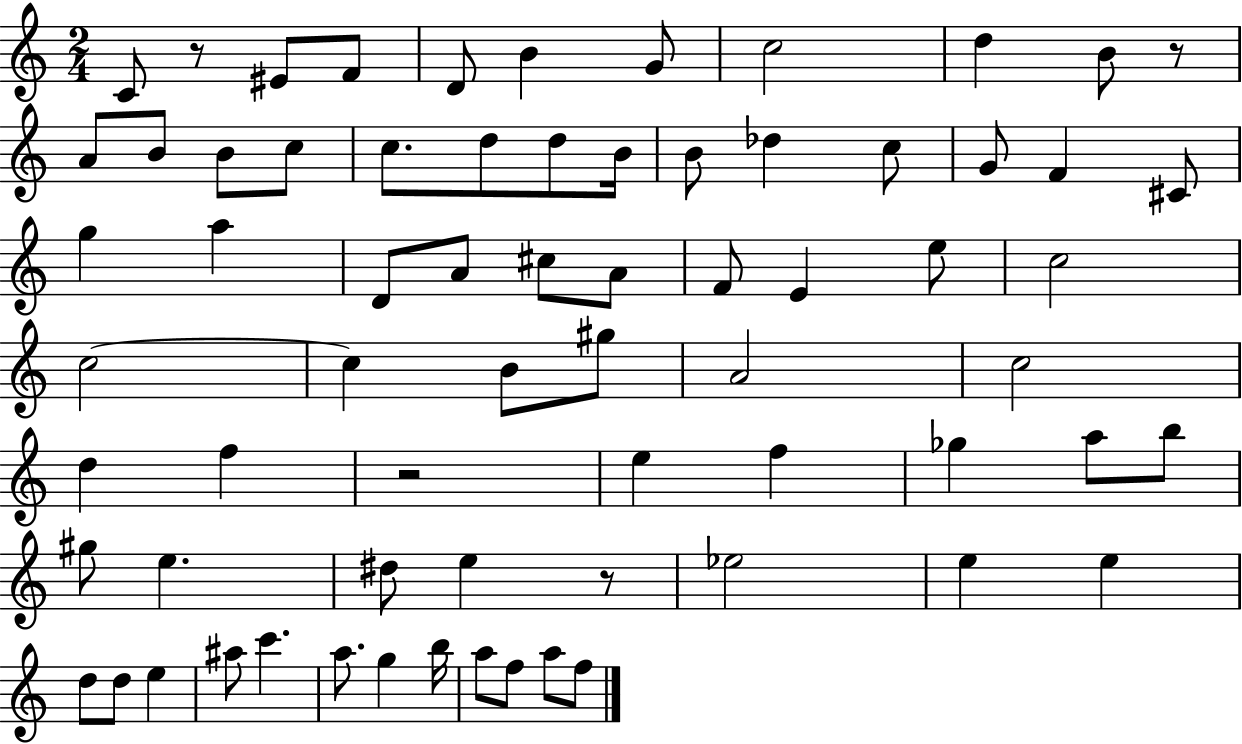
{
  \clef treble
  \numericTimeSignature
  \time 2/4
  \key c \major
  c'8 r8 eis'8 f'8 | d'8 b'4 g'8 | c''2 | d''4 b'8 r8 | \break a'8 b'8 b'8 c''8 | c''8. d''8 d''8 b'16 | b'8 des''4 c''8 | g'8 f'4 cis'8 | \break g''4 a''4 | d'8 a'8 cis''8 a'8 | f'8 e'4 e''8 | c''2 | \break c''2~ | c''4 b'8 gis''8 | a'2 | c''2 | \break d''4 f''4 | r2 | e''4 f''4 | ges''4 a''8 b''8 | \break gis''8 e''4. | dis''8 e''4 r8 | ees''2 | e''4 e''4 | \break d''8 d''8 e''4 | ais''8 c'''4. | a''8. g''4 b''16 | a''8 f''8 a''8 f''8 | \break \bar "|."
}